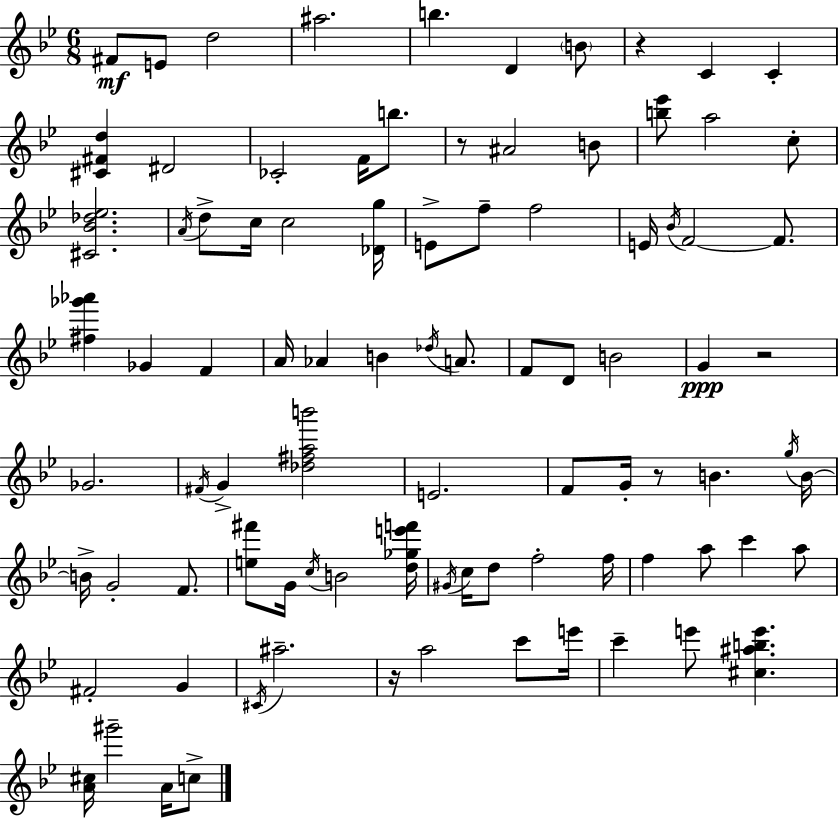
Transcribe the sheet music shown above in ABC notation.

X:1
T:
M:6/8
L:1/8
K:Gm
!mf!^F =E d4 | ^a6 | =b3 D2 =B | z2 C2 .C2 |
[^C^Fd]2 ^D4 | ._C4 F/2 =b3/2 | z ^A4 =B | [=be'] a4 .c |
[^CB_de]6 | {/A/2} !accent!d c/2 c4 [_Dg]/2 | !accent!=E !tenuto!f f4 | =E/2 {/B/2} F4- F3/2 |
[^f_g'_a']2 _G2 =F2 | A/2 _A2 =B2 {/_d/2} =A3/2 | F D =B4 | !ppp!G2 z4 |
_G6 | {/^F/2} !accent!G2 [_d^fa=b']4 | =E6 | F .G/2 z =B3 {/g/2} =B/2- |
!accent!=B/2 .G4 F3/2 | [=e^f'] G/2 {/c/2} =B4 [d_g=e'=f']/2 | {/^G/2} c/2 d .f4 f/2 | f2 a c'2 a |
.^F4 G2 | {/^C/2} !tenuto!^a6 | z/2 a4 c' =e'/2 | !tenuto!c'2 =e' [^c^a=b=e']3 |
[A^c]/2 !tenuto!^g'4 A/2 !accent!=c |]